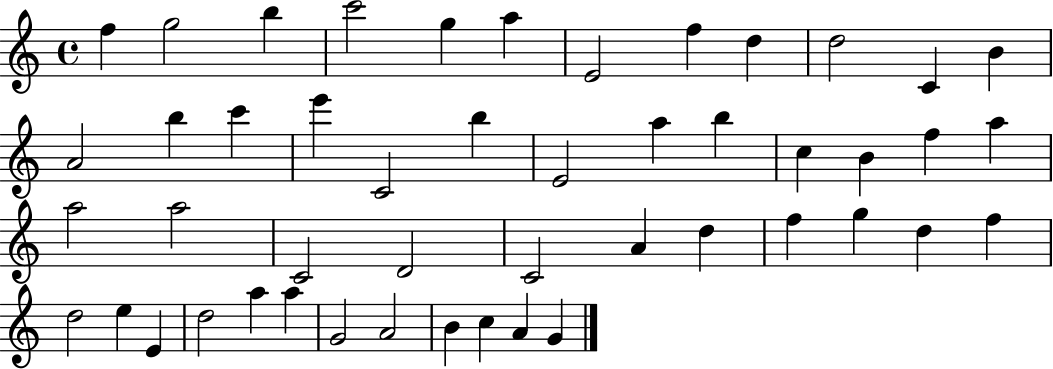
{
  \clef treble
  \time 4/4
  \defaultTimeSignature
  \key c \major
  f''4 g''2 b''4 | c'''2 g''4 a''4 | e'2 f''4 d''4 | d''2 c'4 b'4 | \break a'2 b''4 c'''4 | e'''4 c'2 b''4 | e'2 a''4 b''4 | c''4 b'4 f''4 a''4 | \break a''2 a''2 | c'2 d'2 | c'2 a'4 d''4 | f''4 g''4 d''4 f''4 | \break d''2 e''4 e'4 | d''2 a''4 a''4 | g'2 a'2 | b'4 c''4 a'4 g'4 | \break \bar "|."
}